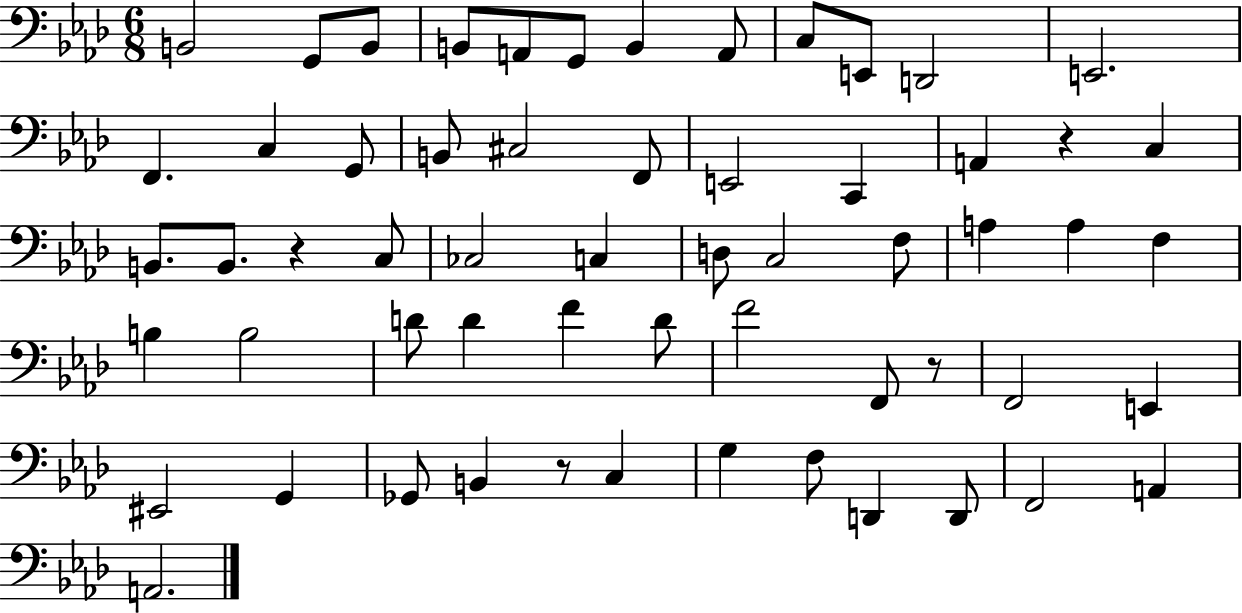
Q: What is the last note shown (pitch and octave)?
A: A2